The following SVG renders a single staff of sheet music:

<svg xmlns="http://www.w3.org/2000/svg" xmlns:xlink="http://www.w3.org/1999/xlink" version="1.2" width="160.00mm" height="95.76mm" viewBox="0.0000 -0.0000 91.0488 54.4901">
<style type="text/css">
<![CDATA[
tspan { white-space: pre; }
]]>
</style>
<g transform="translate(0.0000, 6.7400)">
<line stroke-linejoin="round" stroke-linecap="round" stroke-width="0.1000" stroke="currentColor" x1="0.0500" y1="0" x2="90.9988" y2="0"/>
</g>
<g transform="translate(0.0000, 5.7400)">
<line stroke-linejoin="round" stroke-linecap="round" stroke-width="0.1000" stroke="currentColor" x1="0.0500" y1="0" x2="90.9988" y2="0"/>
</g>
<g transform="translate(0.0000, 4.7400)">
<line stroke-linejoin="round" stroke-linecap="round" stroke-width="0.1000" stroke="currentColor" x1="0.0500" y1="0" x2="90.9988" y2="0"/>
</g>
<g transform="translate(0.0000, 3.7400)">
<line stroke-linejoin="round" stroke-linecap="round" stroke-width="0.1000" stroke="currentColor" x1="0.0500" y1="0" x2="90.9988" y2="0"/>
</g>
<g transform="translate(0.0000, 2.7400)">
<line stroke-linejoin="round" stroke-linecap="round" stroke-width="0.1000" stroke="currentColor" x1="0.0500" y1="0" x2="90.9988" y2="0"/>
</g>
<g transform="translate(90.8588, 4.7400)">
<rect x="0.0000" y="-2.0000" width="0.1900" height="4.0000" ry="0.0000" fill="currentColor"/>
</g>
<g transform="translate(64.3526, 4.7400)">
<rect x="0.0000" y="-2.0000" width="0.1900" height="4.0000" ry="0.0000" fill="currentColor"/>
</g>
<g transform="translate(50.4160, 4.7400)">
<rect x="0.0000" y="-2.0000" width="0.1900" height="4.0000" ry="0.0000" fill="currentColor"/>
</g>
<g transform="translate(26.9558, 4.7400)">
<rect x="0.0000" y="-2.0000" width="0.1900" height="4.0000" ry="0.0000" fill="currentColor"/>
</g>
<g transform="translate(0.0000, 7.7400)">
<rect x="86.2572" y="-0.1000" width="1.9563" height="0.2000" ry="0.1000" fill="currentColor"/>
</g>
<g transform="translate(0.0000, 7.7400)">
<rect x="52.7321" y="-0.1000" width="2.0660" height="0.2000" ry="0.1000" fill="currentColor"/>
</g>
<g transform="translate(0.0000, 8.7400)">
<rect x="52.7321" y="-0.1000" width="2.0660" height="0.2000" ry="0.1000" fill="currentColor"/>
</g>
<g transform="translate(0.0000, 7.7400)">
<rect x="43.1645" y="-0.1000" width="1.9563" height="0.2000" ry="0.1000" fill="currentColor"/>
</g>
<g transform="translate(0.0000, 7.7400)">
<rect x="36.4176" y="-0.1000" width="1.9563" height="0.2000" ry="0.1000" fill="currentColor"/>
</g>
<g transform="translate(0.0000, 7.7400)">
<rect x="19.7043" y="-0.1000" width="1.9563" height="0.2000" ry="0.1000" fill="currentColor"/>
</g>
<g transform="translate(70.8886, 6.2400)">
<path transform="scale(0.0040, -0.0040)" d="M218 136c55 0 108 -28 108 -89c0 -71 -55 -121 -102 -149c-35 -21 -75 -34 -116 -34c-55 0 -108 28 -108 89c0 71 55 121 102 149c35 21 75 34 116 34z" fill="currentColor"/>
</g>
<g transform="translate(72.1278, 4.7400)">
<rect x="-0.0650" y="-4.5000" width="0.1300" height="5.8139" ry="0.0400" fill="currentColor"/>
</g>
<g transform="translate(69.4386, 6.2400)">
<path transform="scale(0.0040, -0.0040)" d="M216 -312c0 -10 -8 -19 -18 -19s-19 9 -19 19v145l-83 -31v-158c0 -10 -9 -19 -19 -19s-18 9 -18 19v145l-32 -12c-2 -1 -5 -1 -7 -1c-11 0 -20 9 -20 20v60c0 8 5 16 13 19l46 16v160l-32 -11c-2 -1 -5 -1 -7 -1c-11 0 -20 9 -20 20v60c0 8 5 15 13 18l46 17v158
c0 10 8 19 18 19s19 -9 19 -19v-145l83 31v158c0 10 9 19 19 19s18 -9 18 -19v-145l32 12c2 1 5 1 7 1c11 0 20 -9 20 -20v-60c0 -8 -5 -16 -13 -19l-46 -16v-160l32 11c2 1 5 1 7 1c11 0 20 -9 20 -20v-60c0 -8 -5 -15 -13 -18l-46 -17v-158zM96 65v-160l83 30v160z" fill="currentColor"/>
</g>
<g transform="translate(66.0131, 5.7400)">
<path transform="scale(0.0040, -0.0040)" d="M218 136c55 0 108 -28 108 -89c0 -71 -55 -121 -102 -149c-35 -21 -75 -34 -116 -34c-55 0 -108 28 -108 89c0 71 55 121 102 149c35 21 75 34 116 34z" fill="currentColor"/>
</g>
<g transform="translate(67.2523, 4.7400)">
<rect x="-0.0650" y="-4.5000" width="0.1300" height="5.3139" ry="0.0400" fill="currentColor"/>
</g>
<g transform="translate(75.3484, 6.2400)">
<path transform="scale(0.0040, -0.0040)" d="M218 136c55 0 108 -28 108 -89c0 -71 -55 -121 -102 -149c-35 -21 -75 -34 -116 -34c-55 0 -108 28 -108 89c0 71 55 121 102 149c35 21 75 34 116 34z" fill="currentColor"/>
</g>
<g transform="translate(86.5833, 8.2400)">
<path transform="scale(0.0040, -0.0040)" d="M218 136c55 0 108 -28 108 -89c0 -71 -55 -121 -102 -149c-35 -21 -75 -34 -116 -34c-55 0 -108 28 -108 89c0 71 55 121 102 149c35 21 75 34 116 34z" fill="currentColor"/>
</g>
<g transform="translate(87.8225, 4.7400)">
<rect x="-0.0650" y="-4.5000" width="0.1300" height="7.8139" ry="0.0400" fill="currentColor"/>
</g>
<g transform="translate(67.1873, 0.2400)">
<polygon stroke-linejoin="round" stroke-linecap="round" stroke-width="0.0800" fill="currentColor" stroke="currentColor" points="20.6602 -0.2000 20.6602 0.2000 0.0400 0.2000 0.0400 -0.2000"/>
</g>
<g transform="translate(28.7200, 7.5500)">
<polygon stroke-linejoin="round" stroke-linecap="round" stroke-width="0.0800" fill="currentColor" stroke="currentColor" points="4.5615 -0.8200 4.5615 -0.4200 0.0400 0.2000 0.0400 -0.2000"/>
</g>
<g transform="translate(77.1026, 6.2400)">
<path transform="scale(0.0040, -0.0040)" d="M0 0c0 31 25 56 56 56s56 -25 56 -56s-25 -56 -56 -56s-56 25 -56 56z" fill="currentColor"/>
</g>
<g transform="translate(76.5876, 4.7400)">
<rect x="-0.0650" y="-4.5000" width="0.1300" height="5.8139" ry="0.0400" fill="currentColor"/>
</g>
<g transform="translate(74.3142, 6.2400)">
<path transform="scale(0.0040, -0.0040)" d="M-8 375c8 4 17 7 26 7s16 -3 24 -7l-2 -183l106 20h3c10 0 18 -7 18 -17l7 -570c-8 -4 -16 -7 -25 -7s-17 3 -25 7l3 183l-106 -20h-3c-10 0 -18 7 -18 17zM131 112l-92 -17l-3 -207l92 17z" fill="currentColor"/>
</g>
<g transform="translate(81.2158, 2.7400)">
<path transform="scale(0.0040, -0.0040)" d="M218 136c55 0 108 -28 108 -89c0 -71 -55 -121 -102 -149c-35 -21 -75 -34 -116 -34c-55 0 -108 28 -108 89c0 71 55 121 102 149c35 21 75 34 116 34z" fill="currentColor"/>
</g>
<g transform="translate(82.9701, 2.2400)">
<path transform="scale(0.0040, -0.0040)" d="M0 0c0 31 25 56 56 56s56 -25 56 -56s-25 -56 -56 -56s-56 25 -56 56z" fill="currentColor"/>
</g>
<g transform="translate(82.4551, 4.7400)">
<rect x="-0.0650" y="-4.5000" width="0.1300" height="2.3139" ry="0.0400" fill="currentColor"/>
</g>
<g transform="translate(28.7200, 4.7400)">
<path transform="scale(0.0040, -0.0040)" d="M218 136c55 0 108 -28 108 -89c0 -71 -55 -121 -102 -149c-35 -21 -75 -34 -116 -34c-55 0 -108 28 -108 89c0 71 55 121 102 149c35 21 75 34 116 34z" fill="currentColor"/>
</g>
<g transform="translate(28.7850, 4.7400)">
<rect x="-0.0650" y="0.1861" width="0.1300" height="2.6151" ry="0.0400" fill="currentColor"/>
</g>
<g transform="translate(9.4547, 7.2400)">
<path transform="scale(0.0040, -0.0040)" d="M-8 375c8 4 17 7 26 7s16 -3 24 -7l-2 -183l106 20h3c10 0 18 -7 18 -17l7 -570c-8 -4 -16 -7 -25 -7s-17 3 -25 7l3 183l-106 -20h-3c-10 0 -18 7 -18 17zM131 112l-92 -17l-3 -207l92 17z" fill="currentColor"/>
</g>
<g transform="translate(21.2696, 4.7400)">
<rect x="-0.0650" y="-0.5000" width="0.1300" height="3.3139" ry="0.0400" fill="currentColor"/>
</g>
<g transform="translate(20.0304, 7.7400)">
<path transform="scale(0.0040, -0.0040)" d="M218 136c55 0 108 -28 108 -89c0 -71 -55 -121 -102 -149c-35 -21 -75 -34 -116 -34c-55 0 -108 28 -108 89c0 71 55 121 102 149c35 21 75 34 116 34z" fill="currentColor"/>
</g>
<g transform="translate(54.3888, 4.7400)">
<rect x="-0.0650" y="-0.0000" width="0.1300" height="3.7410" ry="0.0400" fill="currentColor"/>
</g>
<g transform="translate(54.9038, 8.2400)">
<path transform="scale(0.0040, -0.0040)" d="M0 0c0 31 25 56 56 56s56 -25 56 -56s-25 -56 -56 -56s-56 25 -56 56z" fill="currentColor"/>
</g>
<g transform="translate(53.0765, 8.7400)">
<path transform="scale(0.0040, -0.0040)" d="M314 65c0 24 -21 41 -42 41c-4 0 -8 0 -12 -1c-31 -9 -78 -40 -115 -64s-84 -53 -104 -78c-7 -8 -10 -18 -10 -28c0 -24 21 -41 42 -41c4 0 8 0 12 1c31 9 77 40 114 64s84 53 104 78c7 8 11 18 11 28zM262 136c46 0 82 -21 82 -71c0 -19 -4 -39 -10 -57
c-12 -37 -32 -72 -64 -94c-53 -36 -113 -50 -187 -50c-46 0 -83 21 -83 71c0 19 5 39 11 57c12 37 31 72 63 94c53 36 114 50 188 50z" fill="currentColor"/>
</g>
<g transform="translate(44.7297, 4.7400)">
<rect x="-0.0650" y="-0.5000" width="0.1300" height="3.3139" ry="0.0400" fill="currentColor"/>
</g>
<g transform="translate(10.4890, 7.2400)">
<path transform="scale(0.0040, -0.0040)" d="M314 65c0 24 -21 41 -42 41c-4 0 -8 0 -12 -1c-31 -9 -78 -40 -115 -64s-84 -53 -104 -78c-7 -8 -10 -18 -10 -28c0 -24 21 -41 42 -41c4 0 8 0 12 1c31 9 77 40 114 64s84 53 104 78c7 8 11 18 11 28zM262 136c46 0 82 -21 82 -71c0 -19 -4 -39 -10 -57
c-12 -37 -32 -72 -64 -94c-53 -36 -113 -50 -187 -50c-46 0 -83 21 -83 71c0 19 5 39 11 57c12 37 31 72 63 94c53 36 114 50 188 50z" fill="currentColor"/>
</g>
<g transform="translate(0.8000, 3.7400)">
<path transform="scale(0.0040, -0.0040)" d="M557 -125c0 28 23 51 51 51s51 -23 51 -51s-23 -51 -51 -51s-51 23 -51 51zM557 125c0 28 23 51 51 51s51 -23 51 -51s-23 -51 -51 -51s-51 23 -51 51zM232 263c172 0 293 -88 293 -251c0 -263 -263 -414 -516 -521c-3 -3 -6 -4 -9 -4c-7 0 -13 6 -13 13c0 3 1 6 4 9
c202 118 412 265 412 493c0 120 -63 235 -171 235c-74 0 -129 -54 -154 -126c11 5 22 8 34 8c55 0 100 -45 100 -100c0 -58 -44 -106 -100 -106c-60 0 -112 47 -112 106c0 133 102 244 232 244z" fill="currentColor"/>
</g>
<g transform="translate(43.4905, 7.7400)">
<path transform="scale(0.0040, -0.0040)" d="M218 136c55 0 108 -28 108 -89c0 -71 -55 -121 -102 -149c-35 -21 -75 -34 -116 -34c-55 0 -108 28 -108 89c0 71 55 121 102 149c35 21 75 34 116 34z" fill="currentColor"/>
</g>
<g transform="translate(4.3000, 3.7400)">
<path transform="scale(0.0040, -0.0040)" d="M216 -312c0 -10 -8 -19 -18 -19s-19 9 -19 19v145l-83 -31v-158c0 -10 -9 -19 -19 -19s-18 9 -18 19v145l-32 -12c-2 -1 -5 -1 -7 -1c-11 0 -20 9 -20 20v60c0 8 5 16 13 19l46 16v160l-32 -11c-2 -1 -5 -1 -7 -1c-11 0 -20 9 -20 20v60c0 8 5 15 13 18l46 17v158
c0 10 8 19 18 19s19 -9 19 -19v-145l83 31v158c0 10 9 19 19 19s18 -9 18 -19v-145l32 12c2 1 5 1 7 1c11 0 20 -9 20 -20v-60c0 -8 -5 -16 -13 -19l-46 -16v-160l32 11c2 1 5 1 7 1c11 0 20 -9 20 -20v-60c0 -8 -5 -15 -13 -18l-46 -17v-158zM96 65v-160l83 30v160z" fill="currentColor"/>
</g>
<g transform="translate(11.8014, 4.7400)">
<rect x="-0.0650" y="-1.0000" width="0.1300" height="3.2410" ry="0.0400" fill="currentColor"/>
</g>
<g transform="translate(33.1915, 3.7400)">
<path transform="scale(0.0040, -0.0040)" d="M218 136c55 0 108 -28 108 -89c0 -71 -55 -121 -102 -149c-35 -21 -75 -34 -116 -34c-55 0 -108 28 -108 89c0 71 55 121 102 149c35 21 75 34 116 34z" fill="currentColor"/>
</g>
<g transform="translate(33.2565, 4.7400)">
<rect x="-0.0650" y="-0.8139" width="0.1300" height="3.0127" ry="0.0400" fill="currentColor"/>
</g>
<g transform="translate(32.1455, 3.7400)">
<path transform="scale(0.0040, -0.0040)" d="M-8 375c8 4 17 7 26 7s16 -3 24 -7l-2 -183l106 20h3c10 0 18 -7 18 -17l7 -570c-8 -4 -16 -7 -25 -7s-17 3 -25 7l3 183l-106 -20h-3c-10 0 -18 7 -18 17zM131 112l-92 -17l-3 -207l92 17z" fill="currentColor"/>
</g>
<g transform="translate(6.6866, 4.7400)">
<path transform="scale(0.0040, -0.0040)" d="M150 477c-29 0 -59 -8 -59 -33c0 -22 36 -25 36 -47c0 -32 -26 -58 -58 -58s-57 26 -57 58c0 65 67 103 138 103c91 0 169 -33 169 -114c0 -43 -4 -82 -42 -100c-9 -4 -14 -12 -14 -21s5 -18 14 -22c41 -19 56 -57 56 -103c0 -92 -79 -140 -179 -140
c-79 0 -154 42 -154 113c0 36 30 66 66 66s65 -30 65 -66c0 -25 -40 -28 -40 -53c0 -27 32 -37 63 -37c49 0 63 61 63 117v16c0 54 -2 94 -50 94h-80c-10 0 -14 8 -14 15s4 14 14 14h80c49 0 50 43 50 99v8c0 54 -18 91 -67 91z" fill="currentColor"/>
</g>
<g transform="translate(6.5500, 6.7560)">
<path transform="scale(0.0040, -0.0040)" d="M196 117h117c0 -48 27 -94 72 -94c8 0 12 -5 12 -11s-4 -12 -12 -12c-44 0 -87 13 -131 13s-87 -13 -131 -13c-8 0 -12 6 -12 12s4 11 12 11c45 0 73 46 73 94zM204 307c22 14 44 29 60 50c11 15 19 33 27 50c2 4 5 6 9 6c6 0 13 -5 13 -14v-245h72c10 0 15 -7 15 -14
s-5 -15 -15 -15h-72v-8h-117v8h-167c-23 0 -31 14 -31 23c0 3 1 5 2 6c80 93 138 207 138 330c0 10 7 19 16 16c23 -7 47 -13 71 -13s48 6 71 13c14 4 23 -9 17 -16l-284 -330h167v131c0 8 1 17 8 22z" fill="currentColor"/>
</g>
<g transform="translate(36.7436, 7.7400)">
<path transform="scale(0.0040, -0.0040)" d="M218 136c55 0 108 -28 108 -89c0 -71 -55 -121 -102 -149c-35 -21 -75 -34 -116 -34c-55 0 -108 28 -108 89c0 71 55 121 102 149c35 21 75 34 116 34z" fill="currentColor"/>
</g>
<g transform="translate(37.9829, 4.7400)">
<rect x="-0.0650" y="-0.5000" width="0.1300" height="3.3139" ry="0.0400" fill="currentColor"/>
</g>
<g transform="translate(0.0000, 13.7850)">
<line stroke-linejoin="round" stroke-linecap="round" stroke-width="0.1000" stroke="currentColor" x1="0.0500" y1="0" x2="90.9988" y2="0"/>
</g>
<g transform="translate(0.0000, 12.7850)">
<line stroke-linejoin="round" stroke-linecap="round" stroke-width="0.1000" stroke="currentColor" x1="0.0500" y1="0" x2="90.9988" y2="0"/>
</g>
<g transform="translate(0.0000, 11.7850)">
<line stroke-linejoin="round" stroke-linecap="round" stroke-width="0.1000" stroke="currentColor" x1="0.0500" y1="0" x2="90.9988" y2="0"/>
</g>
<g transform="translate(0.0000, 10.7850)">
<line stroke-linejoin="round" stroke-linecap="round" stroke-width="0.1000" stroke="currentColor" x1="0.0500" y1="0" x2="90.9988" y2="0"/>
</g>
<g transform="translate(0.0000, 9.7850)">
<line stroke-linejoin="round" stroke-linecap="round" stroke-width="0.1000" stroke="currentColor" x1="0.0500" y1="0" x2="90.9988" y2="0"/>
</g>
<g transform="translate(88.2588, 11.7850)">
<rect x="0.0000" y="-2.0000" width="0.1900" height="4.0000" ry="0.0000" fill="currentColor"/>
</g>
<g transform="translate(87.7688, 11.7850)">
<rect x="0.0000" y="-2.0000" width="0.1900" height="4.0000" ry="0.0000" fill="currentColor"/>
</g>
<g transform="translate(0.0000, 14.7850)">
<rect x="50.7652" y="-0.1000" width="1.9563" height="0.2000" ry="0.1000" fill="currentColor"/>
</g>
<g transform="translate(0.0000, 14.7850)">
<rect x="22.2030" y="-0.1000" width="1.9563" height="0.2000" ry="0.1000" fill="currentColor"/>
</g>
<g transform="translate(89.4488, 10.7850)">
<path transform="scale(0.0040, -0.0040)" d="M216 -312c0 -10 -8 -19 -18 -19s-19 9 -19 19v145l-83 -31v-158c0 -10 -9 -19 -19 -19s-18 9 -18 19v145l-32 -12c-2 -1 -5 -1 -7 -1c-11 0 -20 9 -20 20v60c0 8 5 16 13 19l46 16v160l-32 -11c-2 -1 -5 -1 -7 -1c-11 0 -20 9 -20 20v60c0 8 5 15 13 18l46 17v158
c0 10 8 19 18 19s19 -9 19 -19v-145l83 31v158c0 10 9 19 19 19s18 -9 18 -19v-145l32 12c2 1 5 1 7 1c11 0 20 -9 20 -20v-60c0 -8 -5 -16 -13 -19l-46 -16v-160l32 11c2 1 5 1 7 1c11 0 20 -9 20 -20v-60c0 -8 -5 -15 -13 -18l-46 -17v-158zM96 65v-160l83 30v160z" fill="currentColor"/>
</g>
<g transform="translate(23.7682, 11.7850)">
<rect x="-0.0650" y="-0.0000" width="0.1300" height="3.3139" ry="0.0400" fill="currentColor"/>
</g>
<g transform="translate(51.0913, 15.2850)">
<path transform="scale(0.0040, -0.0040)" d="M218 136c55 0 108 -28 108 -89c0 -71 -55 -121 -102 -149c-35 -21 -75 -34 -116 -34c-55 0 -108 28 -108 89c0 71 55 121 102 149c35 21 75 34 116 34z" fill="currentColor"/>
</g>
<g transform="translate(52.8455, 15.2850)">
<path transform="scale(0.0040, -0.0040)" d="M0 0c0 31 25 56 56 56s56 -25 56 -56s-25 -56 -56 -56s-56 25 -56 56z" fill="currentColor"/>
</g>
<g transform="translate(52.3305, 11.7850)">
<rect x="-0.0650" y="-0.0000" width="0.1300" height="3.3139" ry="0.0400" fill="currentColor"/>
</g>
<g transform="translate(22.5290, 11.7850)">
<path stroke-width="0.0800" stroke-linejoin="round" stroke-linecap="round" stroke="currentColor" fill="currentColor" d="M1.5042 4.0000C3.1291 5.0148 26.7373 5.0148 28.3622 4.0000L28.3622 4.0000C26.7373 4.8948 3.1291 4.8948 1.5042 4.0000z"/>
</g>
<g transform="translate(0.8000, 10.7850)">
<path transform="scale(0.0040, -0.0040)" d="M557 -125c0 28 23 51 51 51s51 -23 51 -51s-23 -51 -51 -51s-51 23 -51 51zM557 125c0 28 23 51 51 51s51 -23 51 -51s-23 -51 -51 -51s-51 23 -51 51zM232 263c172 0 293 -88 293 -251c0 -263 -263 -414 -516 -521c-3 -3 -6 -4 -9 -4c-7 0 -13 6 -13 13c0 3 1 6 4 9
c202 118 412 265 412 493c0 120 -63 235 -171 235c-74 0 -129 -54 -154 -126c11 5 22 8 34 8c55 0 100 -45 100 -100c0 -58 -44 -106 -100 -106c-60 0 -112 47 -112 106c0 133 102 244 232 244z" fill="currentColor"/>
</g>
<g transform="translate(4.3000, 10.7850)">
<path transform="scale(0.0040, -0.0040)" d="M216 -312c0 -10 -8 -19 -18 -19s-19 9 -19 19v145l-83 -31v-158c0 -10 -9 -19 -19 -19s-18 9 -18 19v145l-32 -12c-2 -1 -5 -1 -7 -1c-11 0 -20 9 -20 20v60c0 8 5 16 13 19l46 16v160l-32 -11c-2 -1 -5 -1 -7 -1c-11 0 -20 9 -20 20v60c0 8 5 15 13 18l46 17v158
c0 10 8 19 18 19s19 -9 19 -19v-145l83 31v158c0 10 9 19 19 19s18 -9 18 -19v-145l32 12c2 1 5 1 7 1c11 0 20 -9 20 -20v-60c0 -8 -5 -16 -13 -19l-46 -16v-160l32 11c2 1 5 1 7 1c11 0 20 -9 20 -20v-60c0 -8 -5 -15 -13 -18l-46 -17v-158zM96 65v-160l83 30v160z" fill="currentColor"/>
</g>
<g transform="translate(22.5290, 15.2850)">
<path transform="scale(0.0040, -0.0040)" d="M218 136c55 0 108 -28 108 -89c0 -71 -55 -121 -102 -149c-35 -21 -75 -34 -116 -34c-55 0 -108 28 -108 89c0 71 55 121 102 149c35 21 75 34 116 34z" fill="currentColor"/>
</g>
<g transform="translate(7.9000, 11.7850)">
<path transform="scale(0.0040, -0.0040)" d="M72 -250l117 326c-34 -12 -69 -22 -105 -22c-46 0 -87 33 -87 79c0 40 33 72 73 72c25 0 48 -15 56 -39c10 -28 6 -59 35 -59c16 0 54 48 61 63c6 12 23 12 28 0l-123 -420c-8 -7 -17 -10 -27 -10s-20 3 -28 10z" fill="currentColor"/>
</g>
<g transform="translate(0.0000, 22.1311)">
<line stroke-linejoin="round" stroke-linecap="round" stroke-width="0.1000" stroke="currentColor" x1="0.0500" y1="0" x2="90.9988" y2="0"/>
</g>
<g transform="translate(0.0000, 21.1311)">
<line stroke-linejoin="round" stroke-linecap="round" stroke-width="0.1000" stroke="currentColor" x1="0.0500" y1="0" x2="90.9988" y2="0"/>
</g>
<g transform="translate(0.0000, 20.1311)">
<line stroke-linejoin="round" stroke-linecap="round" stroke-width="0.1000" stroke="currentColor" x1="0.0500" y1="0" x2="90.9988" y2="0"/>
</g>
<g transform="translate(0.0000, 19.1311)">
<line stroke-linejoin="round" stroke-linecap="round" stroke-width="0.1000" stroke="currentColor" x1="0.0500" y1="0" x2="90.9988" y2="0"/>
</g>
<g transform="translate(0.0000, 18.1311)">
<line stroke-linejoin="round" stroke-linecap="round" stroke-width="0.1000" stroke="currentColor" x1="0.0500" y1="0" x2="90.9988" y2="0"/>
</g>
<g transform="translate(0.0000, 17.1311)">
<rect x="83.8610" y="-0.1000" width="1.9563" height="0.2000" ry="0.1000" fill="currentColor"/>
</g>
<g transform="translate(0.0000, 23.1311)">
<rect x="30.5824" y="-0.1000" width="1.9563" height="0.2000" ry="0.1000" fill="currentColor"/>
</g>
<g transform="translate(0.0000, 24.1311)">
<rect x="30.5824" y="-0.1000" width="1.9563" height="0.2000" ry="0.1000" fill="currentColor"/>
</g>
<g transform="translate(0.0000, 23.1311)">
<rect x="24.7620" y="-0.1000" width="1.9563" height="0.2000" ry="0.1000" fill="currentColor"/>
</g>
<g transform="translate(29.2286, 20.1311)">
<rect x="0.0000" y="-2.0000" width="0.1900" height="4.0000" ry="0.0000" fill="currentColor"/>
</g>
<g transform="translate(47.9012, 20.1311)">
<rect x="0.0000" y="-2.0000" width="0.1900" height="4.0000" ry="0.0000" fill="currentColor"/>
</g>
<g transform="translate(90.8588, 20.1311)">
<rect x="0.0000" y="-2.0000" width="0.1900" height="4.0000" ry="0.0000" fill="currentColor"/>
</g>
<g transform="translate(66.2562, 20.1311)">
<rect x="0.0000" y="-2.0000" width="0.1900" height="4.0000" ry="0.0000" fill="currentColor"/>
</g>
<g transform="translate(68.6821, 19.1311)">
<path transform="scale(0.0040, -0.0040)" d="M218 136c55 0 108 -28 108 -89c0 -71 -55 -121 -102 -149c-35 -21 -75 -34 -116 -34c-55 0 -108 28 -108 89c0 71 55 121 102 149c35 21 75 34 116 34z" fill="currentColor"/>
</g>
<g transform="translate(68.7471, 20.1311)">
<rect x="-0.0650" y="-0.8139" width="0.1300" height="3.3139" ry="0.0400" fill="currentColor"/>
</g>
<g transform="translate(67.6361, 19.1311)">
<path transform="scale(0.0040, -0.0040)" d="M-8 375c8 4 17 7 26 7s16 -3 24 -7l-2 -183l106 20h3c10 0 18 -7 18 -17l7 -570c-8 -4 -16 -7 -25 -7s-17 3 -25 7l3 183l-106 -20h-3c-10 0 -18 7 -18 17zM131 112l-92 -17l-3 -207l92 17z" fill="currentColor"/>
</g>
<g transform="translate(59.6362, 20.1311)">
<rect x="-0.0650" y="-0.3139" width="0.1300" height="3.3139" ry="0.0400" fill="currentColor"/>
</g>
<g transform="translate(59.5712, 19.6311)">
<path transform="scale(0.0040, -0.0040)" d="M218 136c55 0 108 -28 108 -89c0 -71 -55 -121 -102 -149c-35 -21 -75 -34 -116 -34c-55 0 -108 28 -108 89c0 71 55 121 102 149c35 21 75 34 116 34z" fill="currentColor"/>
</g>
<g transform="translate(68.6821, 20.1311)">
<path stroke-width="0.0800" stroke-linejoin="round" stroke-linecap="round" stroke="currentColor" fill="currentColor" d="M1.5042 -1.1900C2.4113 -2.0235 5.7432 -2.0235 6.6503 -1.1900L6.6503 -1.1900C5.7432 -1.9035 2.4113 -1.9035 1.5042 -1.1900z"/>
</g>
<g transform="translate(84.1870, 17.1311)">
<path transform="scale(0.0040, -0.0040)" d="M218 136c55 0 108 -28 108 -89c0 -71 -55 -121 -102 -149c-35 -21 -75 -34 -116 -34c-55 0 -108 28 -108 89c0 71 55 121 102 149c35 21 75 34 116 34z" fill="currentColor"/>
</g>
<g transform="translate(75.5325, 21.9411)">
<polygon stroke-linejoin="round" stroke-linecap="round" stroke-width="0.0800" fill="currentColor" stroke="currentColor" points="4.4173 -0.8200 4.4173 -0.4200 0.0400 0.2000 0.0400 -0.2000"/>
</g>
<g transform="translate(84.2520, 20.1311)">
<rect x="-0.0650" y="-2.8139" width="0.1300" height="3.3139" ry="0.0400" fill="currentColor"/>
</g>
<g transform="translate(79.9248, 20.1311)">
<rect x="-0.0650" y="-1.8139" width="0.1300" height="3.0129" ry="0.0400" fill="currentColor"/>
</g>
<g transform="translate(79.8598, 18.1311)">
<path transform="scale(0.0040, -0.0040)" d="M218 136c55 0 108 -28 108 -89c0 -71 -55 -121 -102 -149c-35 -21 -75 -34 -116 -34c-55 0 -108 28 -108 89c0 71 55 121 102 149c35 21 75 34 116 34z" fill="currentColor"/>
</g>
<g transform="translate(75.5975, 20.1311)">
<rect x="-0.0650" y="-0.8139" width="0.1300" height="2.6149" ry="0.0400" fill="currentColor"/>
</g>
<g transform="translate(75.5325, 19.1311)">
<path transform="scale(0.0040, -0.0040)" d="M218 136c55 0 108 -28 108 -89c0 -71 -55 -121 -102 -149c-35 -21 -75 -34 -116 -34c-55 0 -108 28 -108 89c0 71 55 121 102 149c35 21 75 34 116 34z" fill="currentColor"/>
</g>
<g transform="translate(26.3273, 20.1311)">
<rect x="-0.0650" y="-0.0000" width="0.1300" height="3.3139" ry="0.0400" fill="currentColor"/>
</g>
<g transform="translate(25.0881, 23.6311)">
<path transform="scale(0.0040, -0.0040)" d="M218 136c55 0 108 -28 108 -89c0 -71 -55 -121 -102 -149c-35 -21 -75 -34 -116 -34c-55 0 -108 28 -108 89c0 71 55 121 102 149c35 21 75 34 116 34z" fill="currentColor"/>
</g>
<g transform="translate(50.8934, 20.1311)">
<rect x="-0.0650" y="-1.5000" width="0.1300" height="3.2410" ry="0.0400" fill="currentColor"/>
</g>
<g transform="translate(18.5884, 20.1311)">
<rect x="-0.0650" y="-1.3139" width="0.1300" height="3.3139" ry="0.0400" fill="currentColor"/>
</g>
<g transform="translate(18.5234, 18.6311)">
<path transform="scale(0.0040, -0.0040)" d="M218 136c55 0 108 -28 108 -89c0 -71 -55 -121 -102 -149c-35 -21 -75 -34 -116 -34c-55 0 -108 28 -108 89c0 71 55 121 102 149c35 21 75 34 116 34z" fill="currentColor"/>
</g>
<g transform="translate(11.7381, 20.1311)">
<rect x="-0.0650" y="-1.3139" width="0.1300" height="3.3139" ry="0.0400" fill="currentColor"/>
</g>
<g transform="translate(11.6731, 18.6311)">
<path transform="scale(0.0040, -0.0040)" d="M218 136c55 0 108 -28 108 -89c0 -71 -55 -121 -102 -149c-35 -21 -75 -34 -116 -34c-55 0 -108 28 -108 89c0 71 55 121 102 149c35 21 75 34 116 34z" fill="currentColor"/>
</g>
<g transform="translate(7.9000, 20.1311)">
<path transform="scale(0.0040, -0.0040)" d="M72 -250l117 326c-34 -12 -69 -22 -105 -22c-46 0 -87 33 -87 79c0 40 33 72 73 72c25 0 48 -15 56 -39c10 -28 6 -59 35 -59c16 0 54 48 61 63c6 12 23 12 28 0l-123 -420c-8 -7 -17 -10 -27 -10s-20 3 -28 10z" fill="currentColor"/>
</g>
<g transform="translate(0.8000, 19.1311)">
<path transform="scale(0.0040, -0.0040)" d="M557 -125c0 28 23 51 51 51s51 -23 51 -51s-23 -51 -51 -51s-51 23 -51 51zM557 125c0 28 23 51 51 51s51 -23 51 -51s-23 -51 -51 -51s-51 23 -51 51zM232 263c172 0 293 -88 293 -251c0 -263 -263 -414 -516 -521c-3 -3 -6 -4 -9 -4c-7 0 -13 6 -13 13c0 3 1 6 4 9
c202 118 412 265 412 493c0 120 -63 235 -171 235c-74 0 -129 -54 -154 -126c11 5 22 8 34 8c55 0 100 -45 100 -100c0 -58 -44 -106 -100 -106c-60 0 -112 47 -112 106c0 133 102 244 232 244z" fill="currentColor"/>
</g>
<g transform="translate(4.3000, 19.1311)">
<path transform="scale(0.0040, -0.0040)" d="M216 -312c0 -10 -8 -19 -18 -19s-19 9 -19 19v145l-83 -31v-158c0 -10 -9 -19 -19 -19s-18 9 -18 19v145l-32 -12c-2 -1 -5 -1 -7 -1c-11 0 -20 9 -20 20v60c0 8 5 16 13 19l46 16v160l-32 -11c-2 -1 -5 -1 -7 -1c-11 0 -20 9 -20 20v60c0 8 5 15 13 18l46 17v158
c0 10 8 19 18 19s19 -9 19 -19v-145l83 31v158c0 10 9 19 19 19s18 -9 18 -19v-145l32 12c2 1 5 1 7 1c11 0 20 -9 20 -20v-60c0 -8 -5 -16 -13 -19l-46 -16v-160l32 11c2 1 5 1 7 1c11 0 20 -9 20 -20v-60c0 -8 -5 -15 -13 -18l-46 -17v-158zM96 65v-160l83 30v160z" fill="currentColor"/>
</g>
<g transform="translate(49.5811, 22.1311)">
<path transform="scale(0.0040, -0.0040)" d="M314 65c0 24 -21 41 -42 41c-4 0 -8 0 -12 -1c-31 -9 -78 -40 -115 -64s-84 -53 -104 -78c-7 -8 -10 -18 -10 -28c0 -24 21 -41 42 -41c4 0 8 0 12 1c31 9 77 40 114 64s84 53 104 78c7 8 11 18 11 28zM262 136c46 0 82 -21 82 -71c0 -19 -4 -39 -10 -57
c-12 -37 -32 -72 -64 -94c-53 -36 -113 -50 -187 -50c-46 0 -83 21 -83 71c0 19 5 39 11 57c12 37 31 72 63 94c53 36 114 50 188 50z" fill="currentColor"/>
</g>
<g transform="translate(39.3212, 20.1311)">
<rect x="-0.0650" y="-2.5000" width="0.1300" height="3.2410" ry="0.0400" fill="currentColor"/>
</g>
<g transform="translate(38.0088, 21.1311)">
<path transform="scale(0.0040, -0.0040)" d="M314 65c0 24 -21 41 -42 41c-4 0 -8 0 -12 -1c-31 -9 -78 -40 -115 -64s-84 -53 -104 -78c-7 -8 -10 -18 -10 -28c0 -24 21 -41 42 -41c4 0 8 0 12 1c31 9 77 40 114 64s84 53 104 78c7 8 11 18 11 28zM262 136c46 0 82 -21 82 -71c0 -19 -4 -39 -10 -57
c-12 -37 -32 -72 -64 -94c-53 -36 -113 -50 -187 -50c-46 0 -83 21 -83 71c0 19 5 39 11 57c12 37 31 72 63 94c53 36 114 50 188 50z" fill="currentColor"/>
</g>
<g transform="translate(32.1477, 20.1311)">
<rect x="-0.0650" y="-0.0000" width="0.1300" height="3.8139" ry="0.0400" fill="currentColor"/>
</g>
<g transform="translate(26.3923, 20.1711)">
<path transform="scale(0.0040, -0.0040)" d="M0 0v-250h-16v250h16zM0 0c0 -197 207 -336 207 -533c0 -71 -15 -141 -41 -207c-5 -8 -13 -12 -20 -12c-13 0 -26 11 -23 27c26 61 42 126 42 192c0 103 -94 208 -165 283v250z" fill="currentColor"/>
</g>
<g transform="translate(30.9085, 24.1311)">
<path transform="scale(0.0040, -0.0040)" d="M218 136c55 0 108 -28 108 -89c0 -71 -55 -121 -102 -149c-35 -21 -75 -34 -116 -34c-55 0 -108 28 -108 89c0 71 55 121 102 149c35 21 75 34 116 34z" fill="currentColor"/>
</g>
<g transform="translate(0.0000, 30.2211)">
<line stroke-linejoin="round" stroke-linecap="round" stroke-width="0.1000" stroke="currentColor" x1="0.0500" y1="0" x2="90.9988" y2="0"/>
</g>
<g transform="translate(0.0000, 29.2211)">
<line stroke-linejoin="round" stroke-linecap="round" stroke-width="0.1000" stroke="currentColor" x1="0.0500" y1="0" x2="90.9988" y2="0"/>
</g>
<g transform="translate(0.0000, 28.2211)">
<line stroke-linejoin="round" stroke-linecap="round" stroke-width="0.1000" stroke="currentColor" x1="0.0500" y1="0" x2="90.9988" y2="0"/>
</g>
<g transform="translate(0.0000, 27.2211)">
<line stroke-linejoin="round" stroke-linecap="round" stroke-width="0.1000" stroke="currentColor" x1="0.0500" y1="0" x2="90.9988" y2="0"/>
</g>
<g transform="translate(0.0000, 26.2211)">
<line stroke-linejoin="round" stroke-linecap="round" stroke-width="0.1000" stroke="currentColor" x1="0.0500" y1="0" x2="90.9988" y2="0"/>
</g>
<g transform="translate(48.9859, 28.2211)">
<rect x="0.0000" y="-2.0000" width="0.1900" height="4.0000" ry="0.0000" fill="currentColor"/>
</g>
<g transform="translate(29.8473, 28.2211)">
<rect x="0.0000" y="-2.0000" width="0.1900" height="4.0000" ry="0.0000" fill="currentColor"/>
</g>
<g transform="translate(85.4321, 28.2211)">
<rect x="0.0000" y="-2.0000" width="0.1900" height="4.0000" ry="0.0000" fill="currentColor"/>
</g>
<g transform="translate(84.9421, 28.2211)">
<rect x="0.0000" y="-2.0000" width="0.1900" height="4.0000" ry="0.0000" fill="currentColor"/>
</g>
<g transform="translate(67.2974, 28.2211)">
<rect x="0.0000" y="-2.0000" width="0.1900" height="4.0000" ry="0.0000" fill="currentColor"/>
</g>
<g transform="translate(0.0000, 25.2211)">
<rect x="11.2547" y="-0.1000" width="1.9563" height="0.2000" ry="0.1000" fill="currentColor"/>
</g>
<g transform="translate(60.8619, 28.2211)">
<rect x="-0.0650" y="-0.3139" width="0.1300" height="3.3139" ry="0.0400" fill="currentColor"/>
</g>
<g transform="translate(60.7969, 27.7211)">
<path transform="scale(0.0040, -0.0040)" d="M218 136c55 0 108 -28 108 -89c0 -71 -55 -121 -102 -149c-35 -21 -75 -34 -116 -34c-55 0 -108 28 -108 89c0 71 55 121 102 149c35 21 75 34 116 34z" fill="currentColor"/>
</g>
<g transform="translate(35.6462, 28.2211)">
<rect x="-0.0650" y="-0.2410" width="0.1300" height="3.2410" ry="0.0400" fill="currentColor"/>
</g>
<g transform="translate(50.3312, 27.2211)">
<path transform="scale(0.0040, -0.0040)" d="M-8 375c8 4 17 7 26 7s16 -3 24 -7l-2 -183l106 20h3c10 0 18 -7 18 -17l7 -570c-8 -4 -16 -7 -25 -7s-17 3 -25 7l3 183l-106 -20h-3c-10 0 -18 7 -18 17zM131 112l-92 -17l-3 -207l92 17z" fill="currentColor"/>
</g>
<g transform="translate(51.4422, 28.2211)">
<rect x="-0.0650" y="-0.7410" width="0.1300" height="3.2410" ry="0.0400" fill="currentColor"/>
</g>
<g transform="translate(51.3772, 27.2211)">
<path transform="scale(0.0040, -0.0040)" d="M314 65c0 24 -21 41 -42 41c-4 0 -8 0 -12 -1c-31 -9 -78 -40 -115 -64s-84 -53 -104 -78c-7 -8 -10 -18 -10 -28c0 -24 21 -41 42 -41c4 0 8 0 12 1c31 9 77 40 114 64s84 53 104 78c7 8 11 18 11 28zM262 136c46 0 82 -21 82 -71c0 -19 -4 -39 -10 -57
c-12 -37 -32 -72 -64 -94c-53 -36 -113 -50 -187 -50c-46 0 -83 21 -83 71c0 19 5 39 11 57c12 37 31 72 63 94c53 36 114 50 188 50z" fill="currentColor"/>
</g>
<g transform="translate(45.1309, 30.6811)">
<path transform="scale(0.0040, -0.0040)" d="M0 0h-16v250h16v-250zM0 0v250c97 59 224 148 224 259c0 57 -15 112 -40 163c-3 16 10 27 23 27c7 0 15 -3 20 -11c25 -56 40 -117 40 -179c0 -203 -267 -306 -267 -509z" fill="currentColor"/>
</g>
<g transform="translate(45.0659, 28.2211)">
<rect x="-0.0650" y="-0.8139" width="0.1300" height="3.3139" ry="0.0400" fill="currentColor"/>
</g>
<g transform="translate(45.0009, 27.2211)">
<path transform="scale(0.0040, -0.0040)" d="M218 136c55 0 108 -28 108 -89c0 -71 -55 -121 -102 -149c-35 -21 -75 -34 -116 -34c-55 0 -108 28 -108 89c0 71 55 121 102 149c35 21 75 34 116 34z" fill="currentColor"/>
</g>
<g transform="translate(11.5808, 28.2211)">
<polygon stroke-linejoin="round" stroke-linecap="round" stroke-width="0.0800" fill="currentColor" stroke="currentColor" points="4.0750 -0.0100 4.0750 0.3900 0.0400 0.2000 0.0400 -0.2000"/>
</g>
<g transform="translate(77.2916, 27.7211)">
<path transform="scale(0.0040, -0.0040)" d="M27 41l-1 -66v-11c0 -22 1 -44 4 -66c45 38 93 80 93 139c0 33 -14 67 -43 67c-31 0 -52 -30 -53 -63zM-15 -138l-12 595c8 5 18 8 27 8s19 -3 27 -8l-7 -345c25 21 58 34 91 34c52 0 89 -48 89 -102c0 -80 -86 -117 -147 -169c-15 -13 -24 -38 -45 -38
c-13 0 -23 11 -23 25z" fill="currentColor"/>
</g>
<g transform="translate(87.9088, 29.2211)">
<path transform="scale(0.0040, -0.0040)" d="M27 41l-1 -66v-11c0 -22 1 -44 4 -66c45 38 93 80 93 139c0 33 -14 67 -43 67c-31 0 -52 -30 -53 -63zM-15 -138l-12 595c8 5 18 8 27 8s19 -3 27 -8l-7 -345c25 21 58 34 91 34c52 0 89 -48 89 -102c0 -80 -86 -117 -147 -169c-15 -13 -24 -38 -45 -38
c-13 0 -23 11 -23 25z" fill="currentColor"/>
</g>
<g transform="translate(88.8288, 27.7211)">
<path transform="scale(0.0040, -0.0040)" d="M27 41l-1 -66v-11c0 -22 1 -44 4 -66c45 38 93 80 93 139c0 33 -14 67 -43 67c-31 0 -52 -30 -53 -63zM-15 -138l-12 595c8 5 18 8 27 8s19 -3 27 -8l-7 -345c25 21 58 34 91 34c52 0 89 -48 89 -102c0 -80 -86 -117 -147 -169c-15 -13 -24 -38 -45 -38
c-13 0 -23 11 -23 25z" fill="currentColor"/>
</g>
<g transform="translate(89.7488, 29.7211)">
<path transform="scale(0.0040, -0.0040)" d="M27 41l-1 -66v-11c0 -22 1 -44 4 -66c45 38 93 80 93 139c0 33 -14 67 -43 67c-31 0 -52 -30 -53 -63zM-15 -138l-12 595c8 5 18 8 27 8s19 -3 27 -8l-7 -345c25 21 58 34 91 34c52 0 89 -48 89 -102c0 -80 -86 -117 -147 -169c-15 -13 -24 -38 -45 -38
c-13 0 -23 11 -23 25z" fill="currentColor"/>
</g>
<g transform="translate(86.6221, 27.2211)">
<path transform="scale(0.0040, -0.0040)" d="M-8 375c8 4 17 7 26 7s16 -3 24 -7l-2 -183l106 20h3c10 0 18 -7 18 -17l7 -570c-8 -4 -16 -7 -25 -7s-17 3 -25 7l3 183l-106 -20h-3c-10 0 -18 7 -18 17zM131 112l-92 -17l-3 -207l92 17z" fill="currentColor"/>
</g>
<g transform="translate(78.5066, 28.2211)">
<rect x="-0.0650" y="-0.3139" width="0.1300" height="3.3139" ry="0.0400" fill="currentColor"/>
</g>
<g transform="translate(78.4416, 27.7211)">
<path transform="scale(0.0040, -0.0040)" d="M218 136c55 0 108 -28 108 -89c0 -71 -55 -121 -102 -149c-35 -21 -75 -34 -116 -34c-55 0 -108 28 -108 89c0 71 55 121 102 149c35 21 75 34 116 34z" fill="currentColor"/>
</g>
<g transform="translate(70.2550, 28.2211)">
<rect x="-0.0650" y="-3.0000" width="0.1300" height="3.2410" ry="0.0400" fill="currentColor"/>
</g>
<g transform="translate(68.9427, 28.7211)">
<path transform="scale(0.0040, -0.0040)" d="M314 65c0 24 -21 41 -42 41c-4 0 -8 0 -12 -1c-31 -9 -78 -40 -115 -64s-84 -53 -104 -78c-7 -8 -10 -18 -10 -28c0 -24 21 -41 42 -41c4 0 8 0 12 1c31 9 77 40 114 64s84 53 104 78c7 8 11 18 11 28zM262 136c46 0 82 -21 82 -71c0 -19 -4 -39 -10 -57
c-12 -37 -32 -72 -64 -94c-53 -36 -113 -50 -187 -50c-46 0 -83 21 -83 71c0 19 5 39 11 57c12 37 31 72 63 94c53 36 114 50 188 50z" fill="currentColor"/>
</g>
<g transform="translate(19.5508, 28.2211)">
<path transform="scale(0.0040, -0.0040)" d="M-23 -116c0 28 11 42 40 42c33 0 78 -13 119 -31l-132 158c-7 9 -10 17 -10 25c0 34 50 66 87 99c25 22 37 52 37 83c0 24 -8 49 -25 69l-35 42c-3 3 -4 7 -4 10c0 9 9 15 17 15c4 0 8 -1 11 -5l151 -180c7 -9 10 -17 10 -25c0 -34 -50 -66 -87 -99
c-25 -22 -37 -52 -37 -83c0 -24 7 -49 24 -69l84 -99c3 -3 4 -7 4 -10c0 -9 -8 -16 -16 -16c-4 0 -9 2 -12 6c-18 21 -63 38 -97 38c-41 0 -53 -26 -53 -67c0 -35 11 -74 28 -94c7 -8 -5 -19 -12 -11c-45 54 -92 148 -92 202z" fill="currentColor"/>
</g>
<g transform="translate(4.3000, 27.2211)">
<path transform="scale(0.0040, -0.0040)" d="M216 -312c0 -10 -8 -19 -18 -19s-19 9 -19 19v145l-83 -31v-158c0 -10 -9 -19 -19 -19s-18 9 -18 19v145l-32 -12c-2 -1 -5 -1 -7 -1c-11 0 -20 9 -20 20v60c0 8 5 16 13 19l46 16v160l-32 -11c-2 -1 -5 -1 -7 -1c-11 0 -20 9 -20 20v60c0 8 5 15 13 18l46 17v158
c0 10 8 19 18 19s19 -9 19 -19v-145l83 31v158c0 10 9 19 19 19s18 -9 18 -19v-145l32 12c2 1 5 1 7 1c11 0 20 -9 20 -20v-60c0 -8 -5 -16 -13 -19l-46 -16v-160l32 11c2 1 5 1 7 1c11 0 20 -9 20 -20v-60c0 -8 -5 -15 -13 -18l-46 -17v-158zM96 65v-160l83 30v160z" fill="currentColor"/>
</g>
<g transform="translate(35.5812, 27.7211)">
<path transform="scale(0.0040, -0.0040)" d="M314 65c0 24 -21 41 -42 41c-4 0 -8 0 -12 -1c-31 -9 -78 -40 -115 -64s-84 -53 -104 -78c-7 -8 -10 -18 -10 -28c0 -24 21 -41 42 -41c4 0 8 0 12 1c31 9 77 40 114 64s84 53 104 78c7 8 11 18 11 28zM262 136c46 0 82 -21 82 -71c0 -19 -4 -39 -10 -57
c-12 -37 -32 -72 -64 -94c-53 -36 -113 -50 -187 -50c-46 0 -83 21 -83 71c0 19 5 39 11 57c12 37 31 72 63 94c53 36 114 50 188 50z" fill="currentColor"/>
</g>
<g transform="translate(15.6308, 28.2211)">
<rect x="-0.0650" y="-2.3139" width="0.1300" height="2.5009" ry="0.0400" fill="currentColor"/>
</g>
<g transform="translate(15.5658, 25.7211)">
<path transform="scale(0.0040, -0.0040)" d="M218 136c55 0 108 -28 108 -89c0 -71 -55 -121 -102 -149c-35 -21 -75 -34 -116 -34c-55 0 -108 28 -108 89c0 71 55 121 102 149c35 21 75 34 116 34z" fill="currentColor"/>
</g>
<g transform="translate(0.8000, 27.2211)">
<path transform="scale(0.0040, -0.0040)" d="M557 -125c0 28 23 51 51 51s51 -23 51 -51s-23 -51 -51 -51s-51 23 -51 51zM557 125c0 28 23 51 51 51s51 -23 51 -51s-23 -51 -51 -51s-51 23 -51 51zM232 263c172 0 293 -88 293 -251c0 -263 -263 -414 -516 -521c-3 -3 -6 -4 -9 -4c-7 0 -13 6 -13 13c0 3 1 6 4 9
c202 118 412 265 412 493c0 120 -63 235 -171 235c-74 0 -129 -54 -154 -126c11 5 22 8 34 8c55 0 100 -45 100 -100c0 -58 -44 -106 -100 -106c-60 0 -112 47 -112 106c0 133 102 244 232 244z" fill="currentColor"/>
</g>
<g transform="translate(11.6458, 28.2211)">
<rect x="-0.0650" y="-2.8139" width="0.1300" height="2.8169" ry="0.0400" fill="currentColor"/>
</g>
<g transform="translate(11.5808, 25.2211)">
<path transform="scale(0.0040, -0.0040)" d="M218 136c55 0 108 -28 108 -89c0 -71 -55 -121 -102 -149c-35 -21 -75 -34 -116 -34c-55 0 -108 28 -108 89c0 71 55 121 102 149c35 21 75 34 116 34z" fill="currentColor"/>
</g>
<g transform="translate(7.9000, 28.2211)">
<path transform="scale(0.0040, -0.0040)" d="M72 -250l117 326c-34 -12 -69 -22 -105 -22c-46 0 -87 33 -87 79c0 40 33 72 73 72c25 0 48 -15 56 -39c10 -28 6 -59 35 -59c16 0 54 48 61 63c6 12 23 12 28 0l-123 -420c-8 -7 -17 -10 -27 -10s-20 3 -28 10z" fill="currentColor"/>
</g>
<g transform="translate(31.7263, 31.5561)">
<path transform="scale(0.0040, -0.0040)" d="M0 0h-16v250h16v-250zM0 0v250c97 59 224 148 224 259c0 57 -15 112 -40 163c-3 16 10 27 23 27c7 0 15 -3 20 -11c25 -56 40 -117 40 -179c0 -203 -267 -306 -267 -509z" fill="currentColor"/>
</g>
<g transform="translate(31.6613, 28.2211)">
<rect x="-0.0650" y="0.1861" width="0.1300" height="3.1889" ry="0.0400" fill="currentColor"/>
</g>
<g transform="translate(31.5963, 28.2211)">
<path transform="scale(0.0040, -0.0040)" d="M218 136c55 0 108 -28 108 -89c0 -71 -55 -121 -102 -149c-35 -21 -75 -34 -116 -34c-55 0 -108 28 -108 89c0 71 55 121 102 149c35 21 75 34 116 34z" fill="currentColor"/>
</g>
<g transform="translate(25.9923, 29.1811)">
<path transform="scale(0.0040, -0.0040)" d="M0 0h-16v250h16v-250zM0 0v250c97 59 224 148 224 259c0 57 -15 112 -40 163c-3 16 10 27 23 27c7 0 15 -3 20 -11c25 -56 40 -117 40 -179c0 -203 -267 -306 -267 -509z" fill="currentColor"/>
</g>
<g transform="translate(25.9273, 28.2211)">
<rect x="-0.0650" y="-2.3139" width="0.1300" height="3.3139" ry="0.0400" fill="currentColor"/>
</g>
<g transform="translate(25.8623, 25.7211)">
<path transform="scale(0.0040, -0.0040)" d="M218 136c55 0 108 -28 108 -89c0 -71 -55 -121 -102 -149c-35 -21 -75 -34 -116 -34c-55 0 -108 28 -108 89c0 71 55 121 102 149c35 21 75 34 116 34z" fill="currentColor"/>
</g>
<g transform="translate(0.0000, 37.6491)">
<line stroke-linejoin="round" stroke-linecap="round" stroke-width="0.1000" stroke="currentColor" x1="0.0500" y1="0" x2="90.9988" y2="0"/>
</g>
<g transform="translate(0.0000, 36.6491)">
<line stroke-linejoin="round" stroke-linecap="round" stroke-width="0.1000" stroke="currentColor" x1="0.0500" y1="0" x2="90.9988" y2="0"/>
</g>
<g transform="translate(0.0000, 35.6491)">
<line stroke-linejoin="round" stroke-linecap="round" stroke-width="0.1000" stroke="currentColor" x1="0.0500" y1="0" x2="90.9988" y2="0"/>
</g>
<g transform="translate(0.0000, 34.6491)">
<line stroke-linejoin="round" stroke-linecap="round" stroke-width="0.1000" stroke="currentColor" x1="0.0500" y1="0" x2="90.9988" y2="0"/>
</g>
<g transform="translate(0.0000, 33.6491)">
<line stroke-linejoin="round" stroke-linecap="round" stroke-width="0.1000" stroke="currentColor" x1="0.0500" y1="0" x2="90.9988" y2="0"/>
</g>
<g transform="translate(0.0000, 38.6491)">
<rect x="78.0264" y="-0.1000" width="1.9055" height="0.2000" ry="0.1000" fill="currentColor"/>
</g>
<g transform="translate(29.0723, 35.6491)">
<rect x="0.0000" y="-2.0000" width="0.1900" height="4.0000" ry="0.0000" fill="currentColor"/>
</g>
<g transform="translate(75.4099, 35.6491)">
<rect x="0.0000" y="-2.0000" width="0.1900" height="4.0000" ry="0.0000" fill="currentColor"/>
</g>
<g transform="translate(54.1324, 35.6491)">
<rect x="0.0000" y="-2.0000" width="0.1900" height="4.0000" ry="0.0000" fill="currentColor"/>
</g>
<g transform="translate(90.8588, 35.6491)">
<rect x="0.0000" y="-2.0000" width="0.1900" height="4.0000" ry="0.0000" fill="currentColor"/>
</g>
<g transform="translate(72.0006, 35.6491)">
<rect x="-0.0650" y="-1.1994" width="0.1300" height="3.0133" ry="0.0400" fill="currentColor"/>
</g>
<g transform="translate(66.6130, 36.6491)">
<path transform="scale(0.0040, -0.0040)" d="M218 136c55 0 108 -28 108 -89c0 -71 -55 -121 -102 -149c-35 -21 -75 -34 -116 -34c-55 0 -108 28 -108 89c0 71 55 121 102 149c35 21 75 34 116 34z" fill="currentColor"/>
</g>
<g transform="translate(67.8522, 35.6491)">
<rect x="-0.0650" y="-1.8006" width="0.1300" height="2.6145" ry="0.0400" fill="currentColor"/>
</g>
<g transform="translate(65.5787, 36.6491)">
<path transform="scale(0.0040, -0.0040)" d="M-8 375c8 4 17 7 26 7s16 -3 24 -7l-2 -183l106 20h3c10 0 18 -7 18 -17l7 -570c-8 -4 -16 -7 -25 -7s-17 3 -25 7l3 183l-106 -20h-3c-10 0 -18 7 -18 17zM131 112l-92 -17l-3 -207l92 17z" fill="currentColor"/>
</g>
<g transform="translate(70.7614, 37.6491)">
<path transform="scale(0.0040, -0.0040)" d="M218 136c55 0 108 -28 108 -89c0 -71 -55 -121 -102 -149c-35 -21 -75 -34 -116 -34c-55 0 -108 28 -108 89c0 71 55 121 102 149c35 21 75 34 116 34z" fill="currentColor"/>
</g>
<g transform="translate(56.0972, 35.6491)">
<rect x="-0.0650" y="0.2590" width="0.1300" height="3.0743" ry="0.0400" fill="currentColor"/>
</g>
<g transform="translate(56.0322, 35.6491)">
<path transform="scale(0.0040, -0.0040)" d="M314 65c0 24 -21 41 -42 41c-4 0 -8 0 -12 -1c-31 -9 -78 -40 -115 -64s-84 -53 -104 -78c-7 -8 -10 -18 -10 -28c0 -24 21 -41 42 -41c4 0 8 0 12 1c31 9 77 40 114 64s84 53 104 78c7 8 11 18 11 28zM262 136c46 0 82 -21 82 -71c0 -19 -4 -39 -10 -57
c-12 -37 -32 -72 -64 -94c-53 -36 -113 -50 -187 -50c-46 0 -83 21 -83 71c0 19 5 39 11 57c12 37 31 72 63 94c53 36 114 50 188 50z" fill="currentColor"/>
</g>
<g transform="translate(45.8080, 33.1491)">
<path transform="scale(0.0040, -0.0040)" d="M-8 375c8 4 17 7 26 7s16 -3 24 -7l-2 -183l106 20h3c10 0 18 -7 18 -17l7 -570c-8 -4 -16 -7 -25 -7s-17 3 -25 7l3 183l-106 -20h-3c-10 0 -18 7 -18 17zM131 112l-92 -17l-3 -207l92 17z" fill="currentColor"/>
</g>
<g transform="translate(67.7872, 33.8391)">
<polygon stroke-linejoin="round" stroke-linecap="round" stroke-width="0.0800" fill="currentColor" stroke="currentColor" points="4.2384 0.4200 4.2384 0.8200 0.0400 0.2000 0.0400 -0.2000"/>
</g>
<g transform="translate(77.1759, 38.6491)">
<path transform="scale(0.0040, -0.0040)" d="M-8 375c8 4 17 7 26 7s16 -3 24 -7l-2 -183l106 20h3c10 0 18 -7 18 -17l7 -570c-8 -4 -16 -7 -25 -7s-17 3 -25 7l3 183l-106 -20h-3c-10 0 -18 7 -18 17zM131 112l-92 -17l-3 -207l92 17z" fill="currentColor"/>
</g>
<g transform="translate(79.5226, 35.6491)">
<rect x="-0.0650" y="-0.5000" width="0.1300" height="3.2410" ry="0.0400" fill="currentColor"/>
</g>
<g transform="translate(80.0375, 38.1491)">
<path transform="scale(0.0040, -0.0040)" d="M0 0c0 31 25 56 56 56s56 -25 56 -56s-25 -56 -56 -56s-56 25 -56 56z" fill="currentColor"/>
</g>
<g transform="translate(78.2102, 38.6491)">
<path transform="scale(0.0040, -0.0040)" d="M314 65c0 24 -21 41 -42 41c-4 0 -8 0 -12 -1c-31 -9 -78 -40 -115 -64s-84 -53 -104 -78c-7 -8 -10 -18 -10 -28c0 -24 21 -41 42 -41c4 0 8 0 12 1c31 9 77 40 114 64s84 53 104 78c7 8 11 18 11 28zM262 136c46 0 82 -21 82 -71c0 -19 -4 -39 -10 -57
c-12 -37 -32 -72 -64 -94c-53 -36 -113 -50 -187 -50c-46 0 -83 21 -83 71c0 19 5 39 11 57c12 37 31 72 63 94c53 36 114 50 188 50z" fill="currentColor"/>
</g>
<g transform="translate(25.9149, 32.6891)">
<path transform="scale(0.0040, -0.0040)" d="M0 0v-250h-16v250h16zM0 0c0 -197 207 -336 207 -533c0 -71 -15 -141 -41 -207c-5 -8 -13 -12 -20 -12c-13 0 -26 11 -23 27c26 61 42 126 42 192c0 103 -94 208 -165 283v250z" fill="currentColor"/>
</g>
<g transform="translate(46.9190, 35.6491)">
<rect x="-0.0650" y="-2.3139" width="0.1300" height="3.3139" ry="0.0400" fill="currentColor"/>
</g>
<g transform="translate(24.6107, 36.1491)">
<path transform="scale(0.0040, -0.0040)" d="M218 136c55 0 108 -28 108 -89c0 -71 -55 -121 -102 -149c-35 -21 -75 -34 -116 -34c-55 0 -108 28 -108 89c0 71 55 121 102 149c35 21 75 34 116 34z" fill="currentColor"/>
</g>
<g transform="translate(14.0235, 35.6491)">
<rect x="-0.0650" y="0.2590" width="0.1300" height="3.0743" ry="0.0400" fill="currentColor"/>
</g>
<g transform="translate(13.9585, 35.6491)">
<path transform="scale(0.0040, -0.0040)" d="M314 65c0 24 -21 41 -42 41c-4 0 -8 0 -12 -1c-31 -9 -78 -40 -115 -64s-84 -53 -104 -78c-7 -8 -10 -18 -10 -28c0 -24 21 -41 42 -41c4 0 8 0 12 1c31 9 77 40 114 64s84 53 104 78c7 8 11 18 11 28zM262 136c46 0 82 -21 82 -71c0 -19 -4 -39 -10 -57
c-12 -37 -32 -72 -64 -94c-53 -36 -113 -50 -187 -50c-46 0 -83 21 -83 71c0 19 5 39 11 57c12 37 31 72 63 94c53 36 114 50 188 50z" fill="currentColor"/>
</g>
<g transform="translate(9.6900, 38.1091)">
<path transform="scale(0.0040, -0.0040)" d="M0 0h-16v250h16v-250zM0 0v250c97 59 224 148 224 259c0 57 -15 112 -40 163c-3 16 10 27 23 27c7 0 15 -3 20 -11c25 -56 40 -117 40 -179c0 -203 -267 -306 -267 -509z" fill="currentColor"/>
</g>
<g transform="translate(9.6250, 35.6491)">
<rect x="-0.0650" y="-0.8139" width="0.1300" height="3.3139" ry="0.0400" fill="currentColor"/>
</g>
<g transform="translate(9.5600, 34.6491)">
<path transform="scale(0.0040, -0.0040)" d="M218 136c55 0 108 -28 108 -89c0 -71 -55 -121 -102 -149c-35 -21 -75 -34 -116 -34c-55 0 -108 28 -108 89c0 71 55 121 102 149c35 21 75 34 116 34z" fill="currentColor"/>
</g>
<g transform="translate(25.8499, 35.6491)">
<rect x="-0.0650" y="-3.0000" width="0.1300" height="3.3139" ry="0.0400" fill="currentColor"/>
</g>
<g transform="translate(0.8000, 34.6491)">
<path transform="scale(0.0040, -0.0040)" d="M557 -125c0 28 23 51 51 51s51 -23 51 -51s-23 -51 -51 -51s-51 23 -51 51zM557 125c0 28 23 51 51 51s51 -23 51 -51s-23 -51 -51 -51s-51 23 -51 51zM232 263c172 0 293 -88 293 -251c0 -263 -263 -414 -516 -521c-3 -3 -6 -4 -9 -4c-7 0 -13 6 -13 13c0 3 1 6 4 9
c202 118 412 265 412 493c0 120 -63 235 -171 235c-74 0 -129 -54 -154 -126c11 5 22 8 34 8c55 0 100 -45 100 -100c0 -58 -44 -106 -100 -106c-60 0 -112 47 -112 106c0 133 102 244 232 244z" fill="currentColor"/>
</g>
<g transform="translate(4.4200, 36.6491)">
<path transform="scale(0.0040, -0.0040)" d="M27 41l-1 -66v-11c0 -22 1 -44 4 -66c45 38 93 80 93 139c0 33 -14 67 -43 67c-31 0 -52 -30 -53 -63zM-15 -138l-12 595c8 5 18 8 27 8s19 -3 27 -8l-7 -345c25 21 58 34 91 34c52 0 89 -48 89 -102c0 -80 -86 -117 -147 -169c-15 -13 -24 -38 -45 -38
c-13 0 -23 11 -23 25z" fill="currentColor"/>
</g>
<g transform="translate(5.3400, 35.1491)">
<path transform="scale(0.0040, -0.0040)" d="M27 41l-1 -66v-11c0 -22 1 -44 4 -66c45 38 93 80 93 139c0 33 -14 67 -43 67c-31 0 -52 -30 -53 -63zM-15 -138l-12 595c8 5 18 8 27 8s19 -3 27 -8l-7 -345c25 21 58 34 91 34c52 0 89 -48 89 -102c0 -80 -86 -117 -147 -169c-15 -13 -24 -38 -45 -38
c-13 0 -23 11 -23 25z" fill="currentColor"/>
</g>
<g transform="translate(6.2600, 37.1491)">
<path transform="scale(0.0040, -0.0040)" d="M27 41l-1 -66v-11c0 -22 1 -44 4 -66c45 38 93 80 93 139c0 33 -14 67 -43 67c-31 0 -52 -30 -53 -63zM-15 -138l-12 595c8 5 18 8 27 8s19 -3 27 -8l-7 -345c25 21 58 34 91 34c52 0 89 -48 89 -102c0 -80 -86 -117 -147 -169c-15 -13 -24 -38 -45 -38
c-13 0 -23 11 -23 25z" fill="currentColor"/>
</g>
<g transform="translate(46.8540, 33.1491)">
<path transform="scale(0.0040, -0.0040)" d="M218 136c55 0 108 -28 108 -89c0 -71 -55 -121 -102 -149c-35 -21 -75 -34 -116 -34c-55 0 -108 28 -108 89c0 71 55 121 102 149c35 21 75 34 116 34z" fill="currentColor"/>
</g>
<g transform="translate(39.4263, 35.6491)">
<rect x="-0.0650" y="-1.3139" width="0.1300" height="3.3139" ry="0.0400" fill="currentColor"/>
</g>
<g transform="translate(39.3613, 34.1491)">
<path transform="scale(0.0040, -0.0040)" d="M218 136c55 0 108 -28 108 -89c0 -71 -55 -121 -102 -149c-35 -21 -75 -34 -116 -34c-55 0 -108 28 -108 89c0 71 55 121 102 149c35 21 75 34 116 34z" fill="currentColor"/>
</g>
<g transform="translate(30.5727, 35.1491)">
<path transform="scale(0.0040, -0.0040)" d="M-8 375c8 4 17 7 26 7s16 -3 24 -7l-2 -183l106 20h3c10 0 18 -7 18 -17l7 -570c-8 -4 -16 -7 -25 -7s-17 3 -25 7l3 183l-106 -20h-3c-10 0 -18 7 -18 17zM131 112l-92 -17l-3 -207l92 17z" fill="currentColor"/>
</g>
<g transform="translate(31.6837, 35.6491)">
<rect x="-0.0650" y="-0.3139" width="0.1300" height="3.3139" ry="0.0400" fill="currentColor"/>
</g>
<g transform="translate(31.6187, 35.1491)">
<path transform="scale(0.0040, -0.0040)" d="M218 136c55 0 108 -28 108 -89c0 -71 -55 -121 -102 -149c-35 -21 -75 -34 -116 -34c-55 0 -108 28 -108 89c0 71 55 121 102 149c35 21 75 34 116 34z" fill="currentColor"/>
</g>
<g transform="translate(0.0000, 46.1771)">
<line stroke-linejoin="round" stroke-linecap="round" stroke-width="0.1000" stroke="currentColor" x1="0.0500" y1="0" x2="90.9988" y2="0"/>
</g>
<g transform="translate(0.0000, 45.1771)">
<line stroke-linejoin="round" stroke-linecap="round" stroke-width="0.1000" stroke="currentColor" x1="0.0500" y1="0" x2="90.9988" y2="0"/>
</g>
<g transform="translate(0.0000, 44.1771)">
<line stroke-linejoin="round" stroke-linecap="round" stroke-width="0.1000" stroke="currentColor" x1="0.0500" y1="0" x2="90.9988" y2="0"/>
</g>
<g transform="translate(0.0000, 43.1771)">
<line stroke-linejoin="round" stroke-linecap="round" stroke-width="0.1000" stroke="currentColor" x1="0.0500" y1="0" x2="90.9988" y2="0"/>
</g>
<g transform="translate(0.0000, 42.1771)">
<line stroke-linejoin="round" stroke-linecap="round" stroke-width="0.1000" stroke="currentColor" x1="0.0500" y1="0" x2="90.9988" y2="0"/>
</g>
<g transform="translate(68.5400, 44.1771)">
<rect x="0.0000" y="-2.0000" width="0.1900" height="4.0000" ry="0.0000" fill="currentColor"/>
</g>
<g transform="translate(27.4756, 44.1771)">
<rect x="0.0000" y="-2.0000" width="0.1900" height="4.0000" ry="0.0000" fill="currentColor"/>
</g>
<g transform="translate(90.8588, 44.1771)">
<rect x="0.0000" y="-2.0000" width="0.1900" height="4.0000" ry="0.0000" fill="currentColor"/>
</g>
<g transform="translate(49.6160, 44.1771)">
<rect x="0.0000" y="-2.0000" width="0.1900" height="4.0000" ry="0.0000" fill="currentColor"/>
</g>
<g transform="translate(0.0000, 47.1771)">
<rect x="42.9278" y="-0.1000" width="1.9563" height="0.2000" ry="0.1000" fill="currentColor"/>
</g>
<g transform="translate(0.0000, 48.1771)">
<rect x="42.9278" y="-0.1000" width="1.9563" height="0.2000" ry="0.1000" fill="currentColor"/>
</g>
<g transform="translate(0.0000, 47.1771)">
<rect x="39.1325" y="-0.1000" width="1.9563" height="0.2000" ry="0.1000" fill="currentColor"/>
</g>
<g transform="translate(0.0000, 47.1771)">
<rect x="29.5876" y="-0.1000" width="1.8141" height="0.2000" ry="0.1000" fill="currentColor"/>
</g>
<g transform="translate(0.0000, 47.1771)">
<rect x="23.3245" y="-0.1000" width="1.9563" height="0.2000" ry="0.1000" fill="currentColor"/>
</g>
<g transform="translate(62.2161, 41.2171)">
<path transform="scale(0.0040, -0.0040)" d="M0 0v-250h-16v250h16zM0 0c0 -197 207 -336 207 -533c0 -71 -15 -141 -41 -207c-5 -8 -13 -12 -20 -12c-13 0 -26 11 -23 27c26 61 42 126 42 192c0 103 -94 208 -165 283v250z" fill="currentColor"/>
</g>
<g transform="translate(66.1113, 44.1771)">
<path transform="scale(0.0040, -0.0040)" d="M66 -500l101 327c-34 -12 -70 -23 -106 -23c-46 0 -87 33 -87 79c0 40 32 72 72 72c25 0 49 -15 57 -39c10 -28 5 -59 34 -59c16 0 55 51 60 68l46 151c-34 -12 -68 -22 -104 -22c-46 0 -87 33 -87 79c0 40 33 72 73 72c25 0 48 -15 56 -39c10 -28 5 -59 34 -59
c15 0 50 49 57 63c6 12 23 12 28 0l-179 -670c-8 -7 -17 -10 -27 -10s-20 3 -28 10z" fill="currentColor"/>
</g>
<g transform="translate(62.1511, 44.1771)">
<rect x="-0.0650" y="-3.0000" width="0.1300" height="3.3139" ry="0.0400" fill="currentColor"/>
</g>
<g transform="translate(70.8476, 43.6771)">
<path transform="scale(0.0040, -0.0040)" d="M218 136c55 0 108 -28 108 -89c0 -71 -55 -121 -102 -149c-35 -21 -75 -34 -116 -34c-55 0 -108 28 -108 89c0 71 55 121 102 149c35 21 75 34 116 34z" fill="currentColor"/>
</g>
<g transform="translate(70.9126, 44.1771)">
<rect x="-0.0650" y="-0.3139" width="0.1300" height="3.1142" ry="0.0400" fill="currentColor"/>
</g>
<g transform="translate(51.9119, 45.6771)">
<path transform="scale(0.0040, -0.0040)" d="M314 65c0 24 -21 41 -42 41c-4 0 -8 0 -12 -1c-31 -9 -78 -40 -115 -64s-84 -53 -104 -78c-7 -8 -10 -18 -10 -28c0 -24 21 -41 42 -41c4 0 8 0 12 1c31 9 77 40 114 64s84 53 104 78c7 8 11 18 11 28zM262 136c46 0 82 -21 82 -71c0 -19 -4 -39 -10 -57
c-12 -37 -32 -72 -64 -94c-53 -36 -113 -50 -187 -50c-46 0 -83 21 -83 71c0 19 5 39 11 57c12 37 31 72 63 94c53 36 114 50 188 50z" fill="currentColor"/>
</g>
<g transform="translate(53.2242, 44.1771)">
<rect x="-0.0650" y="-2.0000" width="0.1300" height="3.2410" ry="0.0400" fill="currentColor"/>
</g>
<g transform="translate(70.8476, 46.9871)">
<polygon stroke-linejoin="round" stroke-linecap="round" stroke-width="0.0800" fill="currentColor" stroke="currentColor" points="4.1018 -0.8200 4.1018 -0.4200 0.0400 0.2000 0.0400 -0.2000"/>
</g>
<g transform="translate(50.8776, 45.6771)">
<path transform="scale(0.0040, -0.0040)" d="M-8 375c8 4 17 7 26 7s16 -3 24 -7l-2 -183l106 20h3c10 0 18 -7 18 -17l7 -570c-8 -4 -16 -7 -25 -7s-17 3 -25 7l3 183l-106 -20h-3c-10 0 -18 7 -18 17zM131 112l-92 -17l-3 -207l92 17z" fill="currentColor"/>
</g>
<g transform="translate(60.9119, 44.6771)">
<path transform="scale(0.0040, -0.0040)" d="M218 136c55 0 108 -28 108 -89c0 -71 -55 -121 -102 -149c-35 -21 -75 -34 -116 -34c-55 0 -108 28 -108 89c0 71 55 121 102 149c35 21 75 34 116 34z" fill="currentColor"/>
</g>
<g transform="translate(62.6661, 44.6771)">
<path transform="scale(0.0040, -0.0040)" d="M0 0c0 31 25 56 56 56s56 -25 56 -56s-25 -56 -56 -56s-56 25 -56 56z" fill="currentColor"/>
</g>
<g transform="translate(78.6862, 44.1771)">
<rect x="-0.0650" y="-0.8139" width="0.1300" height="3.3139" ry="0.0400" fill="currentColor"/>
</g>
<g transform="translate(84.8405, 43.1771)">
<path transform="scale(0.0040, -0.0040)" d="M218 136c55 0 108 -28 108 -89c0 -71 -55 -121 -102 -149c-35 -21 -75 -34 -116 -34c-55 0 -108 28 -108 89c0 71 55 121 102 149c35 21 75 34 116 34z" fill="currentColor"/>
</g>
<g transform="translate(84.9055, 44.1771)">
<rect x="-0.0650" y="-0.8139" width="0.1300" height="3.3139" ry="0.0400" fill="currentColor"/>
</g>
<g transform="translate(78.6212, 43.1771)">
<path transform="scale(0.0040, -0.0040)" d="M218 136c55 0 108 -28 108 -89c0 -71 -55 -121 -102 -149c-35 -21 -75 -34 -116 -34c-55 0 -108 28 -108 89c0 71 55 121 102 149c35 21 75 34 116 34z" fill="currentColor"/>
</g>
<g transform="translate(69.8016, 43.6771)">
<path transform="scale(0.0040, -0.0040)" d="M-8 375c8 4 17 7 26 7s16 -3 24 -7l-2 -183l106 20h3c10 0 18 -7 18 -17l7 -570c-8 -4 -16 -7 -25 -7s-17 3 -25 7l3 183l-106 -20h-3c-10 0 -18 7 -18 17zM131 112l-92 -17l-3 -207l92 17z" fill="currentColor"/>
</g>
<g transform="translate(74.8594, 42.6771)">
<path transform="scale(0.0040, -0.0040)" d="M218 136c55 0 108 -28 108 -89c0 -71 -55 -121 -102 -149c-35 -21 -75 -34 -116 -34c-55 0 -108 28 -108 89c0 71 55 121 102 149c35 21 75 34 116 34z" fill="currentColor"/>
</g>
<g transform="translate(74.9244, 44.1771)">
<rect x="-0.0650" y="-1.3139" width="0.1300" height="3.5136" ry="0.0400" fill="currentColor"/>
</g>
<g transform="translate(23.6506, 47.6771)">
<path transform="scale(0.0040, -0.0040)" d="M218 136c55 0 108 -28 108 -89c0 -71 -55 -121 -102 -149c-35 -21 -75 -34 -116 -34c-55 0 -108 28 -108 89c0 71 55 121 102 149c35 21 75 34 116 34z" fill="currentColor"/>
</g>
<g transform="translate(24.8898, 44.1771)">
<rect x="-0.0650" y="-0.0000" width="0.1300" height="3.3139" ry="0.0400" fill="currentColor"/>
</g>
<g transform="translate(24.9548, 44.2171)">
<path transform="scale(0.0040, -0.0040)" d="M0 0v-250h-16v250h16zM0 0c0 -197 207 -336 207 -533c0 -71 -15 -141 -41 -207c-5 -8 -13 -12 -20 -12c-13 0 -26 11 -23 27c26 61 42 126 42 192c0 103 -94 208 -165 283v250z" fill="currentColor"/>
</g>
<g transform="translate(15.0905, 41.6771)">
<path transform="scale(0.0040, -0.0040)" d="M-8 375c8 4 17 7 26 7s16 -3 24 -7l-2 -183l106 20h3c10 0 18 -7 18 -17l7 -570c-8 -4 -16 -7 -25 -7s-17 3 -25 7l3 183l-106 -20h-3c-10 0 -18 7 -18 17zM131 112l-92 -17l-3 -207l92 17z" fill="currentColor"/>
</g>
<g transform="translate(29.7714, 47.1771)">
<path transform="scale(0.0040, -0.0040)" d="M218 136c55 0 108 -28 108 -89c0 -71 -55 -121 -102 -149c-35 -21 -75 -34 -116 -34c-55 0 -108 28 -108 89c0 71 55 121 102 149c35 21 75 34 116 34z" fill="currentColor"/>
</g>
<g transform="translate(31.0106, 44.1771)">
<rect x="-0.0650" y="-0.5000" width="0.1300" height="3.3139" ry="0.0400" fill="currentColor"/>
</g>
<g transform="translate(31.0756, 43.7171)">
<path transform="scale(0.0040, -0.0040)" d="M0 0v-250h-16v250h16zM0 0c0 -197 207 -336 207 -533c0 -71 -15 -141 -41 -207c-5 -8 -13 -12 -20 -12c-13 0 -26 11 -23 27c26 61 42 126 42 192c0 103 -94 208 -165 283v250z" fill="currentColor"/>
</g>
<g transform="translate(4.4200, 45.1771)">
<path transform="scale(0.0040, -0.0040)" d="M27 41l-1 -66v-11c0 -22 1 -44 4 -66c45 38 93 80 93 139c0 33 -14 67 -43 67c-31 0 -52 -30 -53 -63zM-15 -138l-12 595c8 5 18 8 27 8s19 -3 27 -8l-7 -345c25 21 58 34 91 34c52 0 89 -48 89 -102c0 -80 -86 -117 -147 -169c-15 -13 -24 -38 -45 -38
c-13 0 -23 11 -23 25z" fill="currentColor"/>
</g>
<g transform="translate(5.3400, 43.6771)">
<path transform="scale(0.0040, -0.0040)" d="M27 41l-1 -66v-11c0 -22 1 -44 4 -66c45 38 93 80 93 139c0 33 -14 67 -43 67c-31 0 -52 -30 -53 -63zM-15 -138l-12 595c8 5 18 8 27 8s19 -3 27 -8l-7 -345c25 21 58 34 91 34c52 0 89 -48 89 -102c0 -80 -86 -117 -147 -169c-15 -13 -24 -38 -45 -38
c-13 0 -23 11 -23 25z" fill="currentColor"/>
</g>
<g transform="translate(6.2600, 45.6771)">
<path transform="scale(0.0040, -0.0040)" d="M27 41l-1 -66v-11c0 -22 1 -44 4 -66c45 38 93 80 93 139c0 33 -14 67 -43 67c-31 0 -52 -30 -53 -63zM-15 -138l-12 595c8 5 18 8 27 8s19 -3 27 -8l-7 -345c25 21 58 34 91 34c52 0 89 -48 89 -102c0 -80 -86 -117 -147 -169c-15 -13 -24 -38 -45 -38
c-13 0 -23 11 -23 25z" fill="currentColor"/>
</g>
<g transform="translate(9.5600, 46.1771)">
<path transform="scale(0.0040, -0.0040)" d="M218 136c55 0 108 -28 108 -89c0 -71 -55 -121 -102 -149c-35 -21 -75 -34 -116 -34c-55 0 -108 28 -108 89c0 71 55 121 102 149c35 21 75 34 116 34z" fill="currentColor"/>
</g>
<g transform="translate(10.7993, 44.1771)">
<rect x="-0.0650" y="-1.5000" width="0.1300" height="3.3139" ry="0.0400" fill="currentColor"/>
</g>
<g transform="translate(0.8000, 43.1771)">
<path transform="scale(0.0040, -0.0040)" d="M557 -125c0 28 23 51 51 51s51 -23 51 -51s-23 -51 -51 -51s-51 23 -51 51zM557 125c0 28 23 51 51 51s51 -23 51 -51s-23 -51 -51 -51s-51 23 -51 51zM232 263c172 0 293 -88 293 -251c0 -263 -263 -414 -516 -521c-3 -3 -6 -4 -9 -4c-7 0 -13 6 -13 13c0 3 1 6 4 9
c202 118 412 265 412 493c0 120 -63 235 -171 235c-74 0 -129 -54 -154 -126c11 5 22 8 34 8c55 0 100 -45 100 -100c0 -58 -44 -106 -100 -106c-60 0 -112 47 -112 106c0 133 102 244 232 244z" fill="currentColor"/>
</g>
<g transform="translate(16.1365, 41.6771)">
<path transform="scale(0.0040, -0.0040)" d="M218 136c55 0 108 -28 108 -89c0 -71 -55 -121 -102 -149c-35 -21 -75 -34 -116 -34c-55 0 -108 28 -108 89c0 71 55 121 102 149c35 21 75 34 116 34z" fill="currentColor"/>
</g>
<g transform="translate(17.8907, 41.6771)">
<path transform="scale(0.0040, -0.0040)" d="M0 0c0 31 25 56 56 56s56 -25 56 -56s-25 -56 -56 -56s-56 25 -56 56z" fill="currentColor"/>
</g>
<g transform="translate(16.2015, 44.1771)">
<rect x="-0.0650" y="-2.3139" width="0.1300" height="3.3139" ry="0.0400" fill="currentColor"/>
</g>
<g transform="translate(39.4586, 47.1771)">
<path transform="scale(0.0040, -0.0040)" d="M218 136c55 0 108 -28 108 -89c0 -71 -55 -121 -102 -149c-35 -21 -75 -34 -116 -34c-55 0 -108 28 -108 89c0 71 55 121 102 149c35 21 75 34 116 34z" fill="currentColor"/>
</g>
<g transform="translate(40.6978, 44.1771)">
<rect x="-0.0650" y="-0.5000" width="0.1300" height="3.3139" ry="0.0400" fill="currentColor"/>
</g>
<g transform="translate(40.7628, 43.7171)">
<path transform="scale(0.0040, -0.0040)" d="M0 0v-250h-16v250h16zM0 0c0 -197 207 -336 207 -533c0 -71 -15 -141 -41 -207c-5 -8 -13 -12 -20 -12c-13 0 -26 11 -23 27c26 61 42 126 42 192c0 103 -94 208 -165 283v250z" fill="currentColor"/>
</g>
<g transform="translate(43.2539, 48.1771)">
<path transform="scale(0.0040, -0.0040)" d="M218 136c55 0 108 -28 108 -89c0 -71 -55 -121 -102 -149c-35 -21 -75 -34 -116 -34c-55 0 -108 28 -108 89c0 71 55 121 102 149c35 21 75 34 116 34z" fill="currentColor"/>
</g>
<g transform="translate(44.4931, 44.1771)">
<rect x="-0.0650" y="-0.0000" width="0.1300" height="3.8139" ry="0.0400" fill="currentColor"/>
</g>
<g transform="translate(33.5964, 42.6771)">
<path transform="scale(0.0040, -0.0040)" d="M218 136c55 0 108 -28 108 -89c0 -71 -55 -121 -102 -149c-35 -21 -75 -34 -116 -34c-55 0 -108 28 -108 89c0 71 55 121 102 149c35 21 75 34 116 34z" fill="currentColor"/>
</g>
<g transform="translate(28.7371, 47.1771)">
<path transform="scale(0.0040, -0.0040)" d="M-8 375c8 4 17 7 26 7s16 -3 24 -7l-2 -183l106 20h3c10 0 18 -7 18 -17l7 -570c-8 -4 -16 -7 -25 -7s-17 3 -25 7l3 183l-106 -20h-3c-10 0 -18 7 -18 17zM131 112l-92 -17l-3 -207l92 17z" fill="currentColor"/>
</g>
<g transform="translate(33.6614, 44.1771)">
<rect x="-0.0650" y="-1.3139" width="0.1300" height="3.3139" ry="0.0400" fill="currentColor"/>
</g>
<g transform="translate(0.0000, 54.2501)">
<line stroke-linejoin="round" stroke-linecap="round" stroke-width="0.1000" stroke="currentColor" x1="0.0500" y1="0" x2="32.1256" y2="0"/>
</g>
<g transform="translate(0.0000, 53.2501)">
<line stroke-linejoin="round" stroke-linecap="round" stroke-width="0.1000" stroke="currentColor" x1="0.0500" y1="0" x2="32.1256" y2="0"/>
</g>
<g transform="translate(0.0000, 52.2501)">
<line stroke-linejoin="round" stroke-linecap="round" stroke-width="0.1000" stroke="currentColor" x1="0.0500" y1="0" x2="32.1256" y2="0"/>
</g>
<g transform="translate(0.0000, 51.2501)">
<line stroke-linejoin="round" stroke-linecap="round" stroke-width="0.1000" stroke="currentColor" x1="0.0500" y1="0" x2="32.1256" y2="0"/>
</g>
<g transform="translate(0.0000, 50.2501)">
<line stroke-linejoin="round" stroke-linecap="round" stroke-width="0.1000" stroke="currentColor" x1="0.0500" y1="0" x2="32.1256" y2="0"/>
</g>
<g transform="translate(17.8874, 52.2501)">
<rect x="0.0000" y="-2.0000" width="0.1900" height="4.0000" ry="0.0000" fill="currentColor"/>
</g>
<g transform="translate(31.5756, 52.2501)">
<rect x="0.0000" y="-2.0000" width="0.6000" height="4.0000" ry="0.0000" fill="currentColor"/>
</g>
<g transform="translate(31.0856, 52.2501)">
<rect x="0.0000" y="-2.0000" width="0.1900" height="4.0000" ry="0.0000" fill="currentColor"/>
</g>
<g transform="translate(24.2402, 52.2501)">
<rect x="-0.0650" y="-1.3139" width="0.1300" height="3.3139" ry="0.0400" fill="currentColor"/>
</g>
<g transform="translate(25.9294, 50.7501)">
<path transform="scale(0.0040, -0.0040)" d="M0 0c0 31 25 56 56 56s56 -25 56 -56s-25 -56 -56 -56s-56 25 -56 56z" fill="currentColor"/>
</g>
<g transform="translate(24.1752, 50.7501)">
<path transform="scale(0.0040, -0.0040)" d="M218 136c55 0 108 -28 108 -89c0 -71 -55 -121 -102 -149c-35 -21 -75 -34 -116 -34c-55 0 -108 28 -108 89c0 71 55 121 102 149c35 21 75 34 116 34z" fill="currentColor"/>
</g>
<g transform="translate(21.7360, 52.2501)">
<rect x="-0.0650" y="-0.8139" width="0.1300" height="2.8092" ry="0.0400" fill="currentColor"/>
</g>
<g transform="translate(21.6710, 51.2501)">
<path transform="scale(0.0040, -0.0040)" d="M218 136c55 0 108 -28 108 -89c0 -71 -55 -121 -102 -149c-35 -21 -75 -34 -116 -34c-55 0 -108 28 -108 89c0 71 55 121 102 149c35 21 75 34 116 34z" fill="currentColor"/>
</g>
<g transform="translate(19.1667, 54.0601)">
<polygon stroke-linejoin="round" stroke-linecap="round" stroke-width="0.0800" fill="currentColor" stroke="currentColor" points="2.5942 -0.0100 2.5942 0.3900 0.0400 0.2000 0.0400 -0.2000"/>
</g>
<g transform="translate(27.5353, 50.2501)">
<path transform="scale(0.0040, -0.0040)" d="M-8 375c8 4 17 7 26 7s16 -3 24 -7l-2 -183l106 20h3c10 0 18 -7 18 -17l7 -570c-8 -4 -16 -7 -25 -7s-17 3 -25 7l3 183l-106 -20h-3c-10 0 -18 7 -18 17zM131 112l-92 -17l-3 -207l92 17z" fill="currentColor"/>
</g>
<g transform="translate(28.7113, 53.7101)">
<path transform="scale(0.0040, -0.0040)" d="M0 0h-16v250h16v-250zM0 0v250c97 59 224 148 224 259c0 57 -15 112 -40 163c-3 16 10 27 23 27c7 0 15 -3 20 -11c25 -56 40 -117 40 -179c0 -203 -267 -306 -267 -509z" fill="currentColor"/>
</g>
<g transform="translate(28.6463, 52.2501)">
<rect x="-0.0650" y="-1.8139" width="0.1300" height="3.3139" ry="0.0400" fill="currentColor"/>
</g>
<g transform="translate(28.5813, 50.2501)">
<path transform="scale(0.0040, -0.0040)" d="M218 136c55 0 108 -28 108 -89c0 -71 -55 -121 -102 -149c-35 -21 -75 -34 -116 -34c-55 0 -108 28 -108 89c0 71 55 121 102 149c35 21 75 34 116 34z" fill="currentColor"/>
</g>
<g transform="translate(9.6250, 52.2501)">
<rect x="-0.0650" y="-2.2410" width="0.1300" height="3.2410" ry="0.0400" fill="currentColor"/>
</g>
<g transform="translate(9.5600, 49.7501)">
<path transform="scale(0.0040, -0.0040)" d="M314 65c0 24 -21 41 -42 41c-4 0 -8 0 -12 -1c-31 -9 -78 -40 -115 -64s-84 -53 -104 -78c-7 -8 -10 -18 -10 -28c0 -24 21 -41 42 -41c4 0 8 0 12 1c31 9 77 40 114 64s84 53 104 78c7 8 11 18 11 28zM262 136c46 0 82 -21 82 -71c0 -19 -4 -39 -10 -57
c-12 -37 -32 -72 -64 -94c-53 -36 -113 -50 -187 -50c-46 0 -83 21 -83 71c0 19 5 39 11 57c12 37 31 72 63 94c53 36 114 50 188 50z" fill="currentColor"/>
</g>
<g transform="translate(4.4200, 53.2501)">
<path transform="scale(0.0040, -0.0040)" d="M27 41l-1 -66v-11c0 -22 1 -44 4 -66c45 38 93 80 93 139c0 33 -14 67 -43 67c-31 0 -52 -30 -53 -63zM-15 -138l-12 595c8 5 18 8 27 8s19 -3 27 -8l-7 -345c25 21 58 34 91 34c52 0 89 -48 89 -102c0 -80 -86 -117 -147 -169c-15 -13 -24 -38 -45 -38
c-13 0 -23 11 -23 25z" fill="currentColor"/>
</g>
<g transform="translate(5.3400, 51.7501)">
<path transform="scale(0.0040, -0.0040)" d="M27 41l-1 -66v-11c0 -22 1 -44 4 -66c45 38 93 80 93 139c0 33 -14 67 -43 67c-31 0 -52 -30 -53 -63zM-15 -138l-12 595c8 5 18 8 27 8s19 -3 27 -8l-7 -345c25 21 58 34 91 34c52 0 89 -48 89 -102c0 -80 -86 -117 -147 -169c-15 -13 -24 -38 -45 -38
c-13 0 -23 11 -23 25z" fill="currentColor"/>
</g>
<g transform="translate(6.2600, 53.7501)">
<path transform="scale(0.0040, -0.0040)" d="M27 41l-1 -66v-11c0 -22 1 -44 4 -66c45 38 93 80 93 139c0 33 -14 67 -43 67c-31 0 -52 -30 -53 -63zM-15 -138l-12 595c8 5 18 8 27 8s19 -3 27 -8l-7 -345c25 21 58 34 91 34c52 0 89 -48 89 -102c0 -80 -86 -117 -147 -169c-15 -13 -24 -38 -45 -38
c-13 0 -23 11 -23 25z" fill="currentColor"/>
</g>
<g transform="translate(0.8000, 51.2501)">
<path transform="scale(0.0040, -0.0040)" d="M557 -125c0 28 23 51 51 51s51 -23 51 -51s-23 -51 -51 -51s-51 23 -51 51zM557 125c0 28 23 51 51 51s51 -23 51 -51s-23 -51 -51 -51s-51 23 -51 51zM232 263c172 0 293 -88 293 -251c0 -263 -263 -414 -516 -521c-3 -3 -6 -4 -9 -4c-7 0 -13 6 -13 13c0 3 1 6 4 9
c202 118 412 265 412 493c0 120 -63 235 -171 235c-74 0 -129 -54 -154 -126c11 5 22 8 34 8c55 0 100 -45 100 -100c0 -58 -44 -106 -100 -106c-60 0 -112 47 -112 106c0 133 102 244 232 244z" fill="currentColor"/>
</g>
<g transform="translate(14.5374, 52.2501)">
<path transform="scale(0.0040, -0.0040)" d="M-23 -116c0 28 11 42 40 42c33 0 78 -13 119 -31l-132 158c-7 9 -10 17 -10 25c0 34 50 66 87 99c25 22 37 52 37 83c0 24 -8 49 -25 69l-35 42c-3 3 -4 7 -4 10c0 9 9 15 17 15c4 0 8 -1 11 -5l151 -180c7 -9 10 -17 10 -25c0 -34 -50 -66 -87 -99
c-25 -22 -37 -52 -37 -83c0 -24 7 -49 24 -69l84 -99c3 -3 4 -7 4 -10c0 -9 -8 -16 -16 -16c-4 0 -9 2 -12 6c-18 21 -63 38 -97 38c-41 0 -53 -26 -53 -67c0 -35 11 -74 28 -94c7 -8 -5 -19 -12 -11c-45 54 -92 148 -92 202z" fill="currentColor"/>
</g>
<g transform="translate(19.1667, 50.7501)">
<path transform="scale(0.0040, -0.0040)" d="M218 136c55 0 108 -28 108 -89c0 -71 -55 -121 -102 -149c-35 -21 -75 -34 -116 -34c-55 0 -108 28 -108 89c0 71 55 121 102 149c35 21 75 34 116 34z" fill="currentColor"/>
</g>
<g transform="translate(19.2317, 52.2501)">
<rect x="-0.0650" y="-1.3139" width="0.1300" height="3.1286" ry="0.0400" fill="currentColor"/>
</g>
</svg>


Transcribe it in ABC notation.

X:1
T:
M:3/4
L:1/8
K:G clef=bass
=F,,4 E,,2 | D, =F, E,,2 E,,2 | C,,6 | B,, ^A,, =A,,3/2 =A,3/2 D,, |
z D,,2- D,,3 ||
K:G clef=bass
z G,2 G,2 D,, | C,,2 B,,4 | G,,4 E,2 | =F,2- =F, A, C2 |
z C B, z2 B, | D, E,4 F, | =F,4 E,2 | C,4 _E,2 ||
K:Eb clef=bass
F, D,4 C, | =E,2 G,2 =B,2 | D,4 =B,, G,, | =E,,6 |
G,,2 =B,3 D,, | =E,, G,2 =E,, C,,2 | =A,,4 C,3/2 z/2 | =E, G, F,2 F,2 |
B,4 z2 | G, F, G,3 =A, |]